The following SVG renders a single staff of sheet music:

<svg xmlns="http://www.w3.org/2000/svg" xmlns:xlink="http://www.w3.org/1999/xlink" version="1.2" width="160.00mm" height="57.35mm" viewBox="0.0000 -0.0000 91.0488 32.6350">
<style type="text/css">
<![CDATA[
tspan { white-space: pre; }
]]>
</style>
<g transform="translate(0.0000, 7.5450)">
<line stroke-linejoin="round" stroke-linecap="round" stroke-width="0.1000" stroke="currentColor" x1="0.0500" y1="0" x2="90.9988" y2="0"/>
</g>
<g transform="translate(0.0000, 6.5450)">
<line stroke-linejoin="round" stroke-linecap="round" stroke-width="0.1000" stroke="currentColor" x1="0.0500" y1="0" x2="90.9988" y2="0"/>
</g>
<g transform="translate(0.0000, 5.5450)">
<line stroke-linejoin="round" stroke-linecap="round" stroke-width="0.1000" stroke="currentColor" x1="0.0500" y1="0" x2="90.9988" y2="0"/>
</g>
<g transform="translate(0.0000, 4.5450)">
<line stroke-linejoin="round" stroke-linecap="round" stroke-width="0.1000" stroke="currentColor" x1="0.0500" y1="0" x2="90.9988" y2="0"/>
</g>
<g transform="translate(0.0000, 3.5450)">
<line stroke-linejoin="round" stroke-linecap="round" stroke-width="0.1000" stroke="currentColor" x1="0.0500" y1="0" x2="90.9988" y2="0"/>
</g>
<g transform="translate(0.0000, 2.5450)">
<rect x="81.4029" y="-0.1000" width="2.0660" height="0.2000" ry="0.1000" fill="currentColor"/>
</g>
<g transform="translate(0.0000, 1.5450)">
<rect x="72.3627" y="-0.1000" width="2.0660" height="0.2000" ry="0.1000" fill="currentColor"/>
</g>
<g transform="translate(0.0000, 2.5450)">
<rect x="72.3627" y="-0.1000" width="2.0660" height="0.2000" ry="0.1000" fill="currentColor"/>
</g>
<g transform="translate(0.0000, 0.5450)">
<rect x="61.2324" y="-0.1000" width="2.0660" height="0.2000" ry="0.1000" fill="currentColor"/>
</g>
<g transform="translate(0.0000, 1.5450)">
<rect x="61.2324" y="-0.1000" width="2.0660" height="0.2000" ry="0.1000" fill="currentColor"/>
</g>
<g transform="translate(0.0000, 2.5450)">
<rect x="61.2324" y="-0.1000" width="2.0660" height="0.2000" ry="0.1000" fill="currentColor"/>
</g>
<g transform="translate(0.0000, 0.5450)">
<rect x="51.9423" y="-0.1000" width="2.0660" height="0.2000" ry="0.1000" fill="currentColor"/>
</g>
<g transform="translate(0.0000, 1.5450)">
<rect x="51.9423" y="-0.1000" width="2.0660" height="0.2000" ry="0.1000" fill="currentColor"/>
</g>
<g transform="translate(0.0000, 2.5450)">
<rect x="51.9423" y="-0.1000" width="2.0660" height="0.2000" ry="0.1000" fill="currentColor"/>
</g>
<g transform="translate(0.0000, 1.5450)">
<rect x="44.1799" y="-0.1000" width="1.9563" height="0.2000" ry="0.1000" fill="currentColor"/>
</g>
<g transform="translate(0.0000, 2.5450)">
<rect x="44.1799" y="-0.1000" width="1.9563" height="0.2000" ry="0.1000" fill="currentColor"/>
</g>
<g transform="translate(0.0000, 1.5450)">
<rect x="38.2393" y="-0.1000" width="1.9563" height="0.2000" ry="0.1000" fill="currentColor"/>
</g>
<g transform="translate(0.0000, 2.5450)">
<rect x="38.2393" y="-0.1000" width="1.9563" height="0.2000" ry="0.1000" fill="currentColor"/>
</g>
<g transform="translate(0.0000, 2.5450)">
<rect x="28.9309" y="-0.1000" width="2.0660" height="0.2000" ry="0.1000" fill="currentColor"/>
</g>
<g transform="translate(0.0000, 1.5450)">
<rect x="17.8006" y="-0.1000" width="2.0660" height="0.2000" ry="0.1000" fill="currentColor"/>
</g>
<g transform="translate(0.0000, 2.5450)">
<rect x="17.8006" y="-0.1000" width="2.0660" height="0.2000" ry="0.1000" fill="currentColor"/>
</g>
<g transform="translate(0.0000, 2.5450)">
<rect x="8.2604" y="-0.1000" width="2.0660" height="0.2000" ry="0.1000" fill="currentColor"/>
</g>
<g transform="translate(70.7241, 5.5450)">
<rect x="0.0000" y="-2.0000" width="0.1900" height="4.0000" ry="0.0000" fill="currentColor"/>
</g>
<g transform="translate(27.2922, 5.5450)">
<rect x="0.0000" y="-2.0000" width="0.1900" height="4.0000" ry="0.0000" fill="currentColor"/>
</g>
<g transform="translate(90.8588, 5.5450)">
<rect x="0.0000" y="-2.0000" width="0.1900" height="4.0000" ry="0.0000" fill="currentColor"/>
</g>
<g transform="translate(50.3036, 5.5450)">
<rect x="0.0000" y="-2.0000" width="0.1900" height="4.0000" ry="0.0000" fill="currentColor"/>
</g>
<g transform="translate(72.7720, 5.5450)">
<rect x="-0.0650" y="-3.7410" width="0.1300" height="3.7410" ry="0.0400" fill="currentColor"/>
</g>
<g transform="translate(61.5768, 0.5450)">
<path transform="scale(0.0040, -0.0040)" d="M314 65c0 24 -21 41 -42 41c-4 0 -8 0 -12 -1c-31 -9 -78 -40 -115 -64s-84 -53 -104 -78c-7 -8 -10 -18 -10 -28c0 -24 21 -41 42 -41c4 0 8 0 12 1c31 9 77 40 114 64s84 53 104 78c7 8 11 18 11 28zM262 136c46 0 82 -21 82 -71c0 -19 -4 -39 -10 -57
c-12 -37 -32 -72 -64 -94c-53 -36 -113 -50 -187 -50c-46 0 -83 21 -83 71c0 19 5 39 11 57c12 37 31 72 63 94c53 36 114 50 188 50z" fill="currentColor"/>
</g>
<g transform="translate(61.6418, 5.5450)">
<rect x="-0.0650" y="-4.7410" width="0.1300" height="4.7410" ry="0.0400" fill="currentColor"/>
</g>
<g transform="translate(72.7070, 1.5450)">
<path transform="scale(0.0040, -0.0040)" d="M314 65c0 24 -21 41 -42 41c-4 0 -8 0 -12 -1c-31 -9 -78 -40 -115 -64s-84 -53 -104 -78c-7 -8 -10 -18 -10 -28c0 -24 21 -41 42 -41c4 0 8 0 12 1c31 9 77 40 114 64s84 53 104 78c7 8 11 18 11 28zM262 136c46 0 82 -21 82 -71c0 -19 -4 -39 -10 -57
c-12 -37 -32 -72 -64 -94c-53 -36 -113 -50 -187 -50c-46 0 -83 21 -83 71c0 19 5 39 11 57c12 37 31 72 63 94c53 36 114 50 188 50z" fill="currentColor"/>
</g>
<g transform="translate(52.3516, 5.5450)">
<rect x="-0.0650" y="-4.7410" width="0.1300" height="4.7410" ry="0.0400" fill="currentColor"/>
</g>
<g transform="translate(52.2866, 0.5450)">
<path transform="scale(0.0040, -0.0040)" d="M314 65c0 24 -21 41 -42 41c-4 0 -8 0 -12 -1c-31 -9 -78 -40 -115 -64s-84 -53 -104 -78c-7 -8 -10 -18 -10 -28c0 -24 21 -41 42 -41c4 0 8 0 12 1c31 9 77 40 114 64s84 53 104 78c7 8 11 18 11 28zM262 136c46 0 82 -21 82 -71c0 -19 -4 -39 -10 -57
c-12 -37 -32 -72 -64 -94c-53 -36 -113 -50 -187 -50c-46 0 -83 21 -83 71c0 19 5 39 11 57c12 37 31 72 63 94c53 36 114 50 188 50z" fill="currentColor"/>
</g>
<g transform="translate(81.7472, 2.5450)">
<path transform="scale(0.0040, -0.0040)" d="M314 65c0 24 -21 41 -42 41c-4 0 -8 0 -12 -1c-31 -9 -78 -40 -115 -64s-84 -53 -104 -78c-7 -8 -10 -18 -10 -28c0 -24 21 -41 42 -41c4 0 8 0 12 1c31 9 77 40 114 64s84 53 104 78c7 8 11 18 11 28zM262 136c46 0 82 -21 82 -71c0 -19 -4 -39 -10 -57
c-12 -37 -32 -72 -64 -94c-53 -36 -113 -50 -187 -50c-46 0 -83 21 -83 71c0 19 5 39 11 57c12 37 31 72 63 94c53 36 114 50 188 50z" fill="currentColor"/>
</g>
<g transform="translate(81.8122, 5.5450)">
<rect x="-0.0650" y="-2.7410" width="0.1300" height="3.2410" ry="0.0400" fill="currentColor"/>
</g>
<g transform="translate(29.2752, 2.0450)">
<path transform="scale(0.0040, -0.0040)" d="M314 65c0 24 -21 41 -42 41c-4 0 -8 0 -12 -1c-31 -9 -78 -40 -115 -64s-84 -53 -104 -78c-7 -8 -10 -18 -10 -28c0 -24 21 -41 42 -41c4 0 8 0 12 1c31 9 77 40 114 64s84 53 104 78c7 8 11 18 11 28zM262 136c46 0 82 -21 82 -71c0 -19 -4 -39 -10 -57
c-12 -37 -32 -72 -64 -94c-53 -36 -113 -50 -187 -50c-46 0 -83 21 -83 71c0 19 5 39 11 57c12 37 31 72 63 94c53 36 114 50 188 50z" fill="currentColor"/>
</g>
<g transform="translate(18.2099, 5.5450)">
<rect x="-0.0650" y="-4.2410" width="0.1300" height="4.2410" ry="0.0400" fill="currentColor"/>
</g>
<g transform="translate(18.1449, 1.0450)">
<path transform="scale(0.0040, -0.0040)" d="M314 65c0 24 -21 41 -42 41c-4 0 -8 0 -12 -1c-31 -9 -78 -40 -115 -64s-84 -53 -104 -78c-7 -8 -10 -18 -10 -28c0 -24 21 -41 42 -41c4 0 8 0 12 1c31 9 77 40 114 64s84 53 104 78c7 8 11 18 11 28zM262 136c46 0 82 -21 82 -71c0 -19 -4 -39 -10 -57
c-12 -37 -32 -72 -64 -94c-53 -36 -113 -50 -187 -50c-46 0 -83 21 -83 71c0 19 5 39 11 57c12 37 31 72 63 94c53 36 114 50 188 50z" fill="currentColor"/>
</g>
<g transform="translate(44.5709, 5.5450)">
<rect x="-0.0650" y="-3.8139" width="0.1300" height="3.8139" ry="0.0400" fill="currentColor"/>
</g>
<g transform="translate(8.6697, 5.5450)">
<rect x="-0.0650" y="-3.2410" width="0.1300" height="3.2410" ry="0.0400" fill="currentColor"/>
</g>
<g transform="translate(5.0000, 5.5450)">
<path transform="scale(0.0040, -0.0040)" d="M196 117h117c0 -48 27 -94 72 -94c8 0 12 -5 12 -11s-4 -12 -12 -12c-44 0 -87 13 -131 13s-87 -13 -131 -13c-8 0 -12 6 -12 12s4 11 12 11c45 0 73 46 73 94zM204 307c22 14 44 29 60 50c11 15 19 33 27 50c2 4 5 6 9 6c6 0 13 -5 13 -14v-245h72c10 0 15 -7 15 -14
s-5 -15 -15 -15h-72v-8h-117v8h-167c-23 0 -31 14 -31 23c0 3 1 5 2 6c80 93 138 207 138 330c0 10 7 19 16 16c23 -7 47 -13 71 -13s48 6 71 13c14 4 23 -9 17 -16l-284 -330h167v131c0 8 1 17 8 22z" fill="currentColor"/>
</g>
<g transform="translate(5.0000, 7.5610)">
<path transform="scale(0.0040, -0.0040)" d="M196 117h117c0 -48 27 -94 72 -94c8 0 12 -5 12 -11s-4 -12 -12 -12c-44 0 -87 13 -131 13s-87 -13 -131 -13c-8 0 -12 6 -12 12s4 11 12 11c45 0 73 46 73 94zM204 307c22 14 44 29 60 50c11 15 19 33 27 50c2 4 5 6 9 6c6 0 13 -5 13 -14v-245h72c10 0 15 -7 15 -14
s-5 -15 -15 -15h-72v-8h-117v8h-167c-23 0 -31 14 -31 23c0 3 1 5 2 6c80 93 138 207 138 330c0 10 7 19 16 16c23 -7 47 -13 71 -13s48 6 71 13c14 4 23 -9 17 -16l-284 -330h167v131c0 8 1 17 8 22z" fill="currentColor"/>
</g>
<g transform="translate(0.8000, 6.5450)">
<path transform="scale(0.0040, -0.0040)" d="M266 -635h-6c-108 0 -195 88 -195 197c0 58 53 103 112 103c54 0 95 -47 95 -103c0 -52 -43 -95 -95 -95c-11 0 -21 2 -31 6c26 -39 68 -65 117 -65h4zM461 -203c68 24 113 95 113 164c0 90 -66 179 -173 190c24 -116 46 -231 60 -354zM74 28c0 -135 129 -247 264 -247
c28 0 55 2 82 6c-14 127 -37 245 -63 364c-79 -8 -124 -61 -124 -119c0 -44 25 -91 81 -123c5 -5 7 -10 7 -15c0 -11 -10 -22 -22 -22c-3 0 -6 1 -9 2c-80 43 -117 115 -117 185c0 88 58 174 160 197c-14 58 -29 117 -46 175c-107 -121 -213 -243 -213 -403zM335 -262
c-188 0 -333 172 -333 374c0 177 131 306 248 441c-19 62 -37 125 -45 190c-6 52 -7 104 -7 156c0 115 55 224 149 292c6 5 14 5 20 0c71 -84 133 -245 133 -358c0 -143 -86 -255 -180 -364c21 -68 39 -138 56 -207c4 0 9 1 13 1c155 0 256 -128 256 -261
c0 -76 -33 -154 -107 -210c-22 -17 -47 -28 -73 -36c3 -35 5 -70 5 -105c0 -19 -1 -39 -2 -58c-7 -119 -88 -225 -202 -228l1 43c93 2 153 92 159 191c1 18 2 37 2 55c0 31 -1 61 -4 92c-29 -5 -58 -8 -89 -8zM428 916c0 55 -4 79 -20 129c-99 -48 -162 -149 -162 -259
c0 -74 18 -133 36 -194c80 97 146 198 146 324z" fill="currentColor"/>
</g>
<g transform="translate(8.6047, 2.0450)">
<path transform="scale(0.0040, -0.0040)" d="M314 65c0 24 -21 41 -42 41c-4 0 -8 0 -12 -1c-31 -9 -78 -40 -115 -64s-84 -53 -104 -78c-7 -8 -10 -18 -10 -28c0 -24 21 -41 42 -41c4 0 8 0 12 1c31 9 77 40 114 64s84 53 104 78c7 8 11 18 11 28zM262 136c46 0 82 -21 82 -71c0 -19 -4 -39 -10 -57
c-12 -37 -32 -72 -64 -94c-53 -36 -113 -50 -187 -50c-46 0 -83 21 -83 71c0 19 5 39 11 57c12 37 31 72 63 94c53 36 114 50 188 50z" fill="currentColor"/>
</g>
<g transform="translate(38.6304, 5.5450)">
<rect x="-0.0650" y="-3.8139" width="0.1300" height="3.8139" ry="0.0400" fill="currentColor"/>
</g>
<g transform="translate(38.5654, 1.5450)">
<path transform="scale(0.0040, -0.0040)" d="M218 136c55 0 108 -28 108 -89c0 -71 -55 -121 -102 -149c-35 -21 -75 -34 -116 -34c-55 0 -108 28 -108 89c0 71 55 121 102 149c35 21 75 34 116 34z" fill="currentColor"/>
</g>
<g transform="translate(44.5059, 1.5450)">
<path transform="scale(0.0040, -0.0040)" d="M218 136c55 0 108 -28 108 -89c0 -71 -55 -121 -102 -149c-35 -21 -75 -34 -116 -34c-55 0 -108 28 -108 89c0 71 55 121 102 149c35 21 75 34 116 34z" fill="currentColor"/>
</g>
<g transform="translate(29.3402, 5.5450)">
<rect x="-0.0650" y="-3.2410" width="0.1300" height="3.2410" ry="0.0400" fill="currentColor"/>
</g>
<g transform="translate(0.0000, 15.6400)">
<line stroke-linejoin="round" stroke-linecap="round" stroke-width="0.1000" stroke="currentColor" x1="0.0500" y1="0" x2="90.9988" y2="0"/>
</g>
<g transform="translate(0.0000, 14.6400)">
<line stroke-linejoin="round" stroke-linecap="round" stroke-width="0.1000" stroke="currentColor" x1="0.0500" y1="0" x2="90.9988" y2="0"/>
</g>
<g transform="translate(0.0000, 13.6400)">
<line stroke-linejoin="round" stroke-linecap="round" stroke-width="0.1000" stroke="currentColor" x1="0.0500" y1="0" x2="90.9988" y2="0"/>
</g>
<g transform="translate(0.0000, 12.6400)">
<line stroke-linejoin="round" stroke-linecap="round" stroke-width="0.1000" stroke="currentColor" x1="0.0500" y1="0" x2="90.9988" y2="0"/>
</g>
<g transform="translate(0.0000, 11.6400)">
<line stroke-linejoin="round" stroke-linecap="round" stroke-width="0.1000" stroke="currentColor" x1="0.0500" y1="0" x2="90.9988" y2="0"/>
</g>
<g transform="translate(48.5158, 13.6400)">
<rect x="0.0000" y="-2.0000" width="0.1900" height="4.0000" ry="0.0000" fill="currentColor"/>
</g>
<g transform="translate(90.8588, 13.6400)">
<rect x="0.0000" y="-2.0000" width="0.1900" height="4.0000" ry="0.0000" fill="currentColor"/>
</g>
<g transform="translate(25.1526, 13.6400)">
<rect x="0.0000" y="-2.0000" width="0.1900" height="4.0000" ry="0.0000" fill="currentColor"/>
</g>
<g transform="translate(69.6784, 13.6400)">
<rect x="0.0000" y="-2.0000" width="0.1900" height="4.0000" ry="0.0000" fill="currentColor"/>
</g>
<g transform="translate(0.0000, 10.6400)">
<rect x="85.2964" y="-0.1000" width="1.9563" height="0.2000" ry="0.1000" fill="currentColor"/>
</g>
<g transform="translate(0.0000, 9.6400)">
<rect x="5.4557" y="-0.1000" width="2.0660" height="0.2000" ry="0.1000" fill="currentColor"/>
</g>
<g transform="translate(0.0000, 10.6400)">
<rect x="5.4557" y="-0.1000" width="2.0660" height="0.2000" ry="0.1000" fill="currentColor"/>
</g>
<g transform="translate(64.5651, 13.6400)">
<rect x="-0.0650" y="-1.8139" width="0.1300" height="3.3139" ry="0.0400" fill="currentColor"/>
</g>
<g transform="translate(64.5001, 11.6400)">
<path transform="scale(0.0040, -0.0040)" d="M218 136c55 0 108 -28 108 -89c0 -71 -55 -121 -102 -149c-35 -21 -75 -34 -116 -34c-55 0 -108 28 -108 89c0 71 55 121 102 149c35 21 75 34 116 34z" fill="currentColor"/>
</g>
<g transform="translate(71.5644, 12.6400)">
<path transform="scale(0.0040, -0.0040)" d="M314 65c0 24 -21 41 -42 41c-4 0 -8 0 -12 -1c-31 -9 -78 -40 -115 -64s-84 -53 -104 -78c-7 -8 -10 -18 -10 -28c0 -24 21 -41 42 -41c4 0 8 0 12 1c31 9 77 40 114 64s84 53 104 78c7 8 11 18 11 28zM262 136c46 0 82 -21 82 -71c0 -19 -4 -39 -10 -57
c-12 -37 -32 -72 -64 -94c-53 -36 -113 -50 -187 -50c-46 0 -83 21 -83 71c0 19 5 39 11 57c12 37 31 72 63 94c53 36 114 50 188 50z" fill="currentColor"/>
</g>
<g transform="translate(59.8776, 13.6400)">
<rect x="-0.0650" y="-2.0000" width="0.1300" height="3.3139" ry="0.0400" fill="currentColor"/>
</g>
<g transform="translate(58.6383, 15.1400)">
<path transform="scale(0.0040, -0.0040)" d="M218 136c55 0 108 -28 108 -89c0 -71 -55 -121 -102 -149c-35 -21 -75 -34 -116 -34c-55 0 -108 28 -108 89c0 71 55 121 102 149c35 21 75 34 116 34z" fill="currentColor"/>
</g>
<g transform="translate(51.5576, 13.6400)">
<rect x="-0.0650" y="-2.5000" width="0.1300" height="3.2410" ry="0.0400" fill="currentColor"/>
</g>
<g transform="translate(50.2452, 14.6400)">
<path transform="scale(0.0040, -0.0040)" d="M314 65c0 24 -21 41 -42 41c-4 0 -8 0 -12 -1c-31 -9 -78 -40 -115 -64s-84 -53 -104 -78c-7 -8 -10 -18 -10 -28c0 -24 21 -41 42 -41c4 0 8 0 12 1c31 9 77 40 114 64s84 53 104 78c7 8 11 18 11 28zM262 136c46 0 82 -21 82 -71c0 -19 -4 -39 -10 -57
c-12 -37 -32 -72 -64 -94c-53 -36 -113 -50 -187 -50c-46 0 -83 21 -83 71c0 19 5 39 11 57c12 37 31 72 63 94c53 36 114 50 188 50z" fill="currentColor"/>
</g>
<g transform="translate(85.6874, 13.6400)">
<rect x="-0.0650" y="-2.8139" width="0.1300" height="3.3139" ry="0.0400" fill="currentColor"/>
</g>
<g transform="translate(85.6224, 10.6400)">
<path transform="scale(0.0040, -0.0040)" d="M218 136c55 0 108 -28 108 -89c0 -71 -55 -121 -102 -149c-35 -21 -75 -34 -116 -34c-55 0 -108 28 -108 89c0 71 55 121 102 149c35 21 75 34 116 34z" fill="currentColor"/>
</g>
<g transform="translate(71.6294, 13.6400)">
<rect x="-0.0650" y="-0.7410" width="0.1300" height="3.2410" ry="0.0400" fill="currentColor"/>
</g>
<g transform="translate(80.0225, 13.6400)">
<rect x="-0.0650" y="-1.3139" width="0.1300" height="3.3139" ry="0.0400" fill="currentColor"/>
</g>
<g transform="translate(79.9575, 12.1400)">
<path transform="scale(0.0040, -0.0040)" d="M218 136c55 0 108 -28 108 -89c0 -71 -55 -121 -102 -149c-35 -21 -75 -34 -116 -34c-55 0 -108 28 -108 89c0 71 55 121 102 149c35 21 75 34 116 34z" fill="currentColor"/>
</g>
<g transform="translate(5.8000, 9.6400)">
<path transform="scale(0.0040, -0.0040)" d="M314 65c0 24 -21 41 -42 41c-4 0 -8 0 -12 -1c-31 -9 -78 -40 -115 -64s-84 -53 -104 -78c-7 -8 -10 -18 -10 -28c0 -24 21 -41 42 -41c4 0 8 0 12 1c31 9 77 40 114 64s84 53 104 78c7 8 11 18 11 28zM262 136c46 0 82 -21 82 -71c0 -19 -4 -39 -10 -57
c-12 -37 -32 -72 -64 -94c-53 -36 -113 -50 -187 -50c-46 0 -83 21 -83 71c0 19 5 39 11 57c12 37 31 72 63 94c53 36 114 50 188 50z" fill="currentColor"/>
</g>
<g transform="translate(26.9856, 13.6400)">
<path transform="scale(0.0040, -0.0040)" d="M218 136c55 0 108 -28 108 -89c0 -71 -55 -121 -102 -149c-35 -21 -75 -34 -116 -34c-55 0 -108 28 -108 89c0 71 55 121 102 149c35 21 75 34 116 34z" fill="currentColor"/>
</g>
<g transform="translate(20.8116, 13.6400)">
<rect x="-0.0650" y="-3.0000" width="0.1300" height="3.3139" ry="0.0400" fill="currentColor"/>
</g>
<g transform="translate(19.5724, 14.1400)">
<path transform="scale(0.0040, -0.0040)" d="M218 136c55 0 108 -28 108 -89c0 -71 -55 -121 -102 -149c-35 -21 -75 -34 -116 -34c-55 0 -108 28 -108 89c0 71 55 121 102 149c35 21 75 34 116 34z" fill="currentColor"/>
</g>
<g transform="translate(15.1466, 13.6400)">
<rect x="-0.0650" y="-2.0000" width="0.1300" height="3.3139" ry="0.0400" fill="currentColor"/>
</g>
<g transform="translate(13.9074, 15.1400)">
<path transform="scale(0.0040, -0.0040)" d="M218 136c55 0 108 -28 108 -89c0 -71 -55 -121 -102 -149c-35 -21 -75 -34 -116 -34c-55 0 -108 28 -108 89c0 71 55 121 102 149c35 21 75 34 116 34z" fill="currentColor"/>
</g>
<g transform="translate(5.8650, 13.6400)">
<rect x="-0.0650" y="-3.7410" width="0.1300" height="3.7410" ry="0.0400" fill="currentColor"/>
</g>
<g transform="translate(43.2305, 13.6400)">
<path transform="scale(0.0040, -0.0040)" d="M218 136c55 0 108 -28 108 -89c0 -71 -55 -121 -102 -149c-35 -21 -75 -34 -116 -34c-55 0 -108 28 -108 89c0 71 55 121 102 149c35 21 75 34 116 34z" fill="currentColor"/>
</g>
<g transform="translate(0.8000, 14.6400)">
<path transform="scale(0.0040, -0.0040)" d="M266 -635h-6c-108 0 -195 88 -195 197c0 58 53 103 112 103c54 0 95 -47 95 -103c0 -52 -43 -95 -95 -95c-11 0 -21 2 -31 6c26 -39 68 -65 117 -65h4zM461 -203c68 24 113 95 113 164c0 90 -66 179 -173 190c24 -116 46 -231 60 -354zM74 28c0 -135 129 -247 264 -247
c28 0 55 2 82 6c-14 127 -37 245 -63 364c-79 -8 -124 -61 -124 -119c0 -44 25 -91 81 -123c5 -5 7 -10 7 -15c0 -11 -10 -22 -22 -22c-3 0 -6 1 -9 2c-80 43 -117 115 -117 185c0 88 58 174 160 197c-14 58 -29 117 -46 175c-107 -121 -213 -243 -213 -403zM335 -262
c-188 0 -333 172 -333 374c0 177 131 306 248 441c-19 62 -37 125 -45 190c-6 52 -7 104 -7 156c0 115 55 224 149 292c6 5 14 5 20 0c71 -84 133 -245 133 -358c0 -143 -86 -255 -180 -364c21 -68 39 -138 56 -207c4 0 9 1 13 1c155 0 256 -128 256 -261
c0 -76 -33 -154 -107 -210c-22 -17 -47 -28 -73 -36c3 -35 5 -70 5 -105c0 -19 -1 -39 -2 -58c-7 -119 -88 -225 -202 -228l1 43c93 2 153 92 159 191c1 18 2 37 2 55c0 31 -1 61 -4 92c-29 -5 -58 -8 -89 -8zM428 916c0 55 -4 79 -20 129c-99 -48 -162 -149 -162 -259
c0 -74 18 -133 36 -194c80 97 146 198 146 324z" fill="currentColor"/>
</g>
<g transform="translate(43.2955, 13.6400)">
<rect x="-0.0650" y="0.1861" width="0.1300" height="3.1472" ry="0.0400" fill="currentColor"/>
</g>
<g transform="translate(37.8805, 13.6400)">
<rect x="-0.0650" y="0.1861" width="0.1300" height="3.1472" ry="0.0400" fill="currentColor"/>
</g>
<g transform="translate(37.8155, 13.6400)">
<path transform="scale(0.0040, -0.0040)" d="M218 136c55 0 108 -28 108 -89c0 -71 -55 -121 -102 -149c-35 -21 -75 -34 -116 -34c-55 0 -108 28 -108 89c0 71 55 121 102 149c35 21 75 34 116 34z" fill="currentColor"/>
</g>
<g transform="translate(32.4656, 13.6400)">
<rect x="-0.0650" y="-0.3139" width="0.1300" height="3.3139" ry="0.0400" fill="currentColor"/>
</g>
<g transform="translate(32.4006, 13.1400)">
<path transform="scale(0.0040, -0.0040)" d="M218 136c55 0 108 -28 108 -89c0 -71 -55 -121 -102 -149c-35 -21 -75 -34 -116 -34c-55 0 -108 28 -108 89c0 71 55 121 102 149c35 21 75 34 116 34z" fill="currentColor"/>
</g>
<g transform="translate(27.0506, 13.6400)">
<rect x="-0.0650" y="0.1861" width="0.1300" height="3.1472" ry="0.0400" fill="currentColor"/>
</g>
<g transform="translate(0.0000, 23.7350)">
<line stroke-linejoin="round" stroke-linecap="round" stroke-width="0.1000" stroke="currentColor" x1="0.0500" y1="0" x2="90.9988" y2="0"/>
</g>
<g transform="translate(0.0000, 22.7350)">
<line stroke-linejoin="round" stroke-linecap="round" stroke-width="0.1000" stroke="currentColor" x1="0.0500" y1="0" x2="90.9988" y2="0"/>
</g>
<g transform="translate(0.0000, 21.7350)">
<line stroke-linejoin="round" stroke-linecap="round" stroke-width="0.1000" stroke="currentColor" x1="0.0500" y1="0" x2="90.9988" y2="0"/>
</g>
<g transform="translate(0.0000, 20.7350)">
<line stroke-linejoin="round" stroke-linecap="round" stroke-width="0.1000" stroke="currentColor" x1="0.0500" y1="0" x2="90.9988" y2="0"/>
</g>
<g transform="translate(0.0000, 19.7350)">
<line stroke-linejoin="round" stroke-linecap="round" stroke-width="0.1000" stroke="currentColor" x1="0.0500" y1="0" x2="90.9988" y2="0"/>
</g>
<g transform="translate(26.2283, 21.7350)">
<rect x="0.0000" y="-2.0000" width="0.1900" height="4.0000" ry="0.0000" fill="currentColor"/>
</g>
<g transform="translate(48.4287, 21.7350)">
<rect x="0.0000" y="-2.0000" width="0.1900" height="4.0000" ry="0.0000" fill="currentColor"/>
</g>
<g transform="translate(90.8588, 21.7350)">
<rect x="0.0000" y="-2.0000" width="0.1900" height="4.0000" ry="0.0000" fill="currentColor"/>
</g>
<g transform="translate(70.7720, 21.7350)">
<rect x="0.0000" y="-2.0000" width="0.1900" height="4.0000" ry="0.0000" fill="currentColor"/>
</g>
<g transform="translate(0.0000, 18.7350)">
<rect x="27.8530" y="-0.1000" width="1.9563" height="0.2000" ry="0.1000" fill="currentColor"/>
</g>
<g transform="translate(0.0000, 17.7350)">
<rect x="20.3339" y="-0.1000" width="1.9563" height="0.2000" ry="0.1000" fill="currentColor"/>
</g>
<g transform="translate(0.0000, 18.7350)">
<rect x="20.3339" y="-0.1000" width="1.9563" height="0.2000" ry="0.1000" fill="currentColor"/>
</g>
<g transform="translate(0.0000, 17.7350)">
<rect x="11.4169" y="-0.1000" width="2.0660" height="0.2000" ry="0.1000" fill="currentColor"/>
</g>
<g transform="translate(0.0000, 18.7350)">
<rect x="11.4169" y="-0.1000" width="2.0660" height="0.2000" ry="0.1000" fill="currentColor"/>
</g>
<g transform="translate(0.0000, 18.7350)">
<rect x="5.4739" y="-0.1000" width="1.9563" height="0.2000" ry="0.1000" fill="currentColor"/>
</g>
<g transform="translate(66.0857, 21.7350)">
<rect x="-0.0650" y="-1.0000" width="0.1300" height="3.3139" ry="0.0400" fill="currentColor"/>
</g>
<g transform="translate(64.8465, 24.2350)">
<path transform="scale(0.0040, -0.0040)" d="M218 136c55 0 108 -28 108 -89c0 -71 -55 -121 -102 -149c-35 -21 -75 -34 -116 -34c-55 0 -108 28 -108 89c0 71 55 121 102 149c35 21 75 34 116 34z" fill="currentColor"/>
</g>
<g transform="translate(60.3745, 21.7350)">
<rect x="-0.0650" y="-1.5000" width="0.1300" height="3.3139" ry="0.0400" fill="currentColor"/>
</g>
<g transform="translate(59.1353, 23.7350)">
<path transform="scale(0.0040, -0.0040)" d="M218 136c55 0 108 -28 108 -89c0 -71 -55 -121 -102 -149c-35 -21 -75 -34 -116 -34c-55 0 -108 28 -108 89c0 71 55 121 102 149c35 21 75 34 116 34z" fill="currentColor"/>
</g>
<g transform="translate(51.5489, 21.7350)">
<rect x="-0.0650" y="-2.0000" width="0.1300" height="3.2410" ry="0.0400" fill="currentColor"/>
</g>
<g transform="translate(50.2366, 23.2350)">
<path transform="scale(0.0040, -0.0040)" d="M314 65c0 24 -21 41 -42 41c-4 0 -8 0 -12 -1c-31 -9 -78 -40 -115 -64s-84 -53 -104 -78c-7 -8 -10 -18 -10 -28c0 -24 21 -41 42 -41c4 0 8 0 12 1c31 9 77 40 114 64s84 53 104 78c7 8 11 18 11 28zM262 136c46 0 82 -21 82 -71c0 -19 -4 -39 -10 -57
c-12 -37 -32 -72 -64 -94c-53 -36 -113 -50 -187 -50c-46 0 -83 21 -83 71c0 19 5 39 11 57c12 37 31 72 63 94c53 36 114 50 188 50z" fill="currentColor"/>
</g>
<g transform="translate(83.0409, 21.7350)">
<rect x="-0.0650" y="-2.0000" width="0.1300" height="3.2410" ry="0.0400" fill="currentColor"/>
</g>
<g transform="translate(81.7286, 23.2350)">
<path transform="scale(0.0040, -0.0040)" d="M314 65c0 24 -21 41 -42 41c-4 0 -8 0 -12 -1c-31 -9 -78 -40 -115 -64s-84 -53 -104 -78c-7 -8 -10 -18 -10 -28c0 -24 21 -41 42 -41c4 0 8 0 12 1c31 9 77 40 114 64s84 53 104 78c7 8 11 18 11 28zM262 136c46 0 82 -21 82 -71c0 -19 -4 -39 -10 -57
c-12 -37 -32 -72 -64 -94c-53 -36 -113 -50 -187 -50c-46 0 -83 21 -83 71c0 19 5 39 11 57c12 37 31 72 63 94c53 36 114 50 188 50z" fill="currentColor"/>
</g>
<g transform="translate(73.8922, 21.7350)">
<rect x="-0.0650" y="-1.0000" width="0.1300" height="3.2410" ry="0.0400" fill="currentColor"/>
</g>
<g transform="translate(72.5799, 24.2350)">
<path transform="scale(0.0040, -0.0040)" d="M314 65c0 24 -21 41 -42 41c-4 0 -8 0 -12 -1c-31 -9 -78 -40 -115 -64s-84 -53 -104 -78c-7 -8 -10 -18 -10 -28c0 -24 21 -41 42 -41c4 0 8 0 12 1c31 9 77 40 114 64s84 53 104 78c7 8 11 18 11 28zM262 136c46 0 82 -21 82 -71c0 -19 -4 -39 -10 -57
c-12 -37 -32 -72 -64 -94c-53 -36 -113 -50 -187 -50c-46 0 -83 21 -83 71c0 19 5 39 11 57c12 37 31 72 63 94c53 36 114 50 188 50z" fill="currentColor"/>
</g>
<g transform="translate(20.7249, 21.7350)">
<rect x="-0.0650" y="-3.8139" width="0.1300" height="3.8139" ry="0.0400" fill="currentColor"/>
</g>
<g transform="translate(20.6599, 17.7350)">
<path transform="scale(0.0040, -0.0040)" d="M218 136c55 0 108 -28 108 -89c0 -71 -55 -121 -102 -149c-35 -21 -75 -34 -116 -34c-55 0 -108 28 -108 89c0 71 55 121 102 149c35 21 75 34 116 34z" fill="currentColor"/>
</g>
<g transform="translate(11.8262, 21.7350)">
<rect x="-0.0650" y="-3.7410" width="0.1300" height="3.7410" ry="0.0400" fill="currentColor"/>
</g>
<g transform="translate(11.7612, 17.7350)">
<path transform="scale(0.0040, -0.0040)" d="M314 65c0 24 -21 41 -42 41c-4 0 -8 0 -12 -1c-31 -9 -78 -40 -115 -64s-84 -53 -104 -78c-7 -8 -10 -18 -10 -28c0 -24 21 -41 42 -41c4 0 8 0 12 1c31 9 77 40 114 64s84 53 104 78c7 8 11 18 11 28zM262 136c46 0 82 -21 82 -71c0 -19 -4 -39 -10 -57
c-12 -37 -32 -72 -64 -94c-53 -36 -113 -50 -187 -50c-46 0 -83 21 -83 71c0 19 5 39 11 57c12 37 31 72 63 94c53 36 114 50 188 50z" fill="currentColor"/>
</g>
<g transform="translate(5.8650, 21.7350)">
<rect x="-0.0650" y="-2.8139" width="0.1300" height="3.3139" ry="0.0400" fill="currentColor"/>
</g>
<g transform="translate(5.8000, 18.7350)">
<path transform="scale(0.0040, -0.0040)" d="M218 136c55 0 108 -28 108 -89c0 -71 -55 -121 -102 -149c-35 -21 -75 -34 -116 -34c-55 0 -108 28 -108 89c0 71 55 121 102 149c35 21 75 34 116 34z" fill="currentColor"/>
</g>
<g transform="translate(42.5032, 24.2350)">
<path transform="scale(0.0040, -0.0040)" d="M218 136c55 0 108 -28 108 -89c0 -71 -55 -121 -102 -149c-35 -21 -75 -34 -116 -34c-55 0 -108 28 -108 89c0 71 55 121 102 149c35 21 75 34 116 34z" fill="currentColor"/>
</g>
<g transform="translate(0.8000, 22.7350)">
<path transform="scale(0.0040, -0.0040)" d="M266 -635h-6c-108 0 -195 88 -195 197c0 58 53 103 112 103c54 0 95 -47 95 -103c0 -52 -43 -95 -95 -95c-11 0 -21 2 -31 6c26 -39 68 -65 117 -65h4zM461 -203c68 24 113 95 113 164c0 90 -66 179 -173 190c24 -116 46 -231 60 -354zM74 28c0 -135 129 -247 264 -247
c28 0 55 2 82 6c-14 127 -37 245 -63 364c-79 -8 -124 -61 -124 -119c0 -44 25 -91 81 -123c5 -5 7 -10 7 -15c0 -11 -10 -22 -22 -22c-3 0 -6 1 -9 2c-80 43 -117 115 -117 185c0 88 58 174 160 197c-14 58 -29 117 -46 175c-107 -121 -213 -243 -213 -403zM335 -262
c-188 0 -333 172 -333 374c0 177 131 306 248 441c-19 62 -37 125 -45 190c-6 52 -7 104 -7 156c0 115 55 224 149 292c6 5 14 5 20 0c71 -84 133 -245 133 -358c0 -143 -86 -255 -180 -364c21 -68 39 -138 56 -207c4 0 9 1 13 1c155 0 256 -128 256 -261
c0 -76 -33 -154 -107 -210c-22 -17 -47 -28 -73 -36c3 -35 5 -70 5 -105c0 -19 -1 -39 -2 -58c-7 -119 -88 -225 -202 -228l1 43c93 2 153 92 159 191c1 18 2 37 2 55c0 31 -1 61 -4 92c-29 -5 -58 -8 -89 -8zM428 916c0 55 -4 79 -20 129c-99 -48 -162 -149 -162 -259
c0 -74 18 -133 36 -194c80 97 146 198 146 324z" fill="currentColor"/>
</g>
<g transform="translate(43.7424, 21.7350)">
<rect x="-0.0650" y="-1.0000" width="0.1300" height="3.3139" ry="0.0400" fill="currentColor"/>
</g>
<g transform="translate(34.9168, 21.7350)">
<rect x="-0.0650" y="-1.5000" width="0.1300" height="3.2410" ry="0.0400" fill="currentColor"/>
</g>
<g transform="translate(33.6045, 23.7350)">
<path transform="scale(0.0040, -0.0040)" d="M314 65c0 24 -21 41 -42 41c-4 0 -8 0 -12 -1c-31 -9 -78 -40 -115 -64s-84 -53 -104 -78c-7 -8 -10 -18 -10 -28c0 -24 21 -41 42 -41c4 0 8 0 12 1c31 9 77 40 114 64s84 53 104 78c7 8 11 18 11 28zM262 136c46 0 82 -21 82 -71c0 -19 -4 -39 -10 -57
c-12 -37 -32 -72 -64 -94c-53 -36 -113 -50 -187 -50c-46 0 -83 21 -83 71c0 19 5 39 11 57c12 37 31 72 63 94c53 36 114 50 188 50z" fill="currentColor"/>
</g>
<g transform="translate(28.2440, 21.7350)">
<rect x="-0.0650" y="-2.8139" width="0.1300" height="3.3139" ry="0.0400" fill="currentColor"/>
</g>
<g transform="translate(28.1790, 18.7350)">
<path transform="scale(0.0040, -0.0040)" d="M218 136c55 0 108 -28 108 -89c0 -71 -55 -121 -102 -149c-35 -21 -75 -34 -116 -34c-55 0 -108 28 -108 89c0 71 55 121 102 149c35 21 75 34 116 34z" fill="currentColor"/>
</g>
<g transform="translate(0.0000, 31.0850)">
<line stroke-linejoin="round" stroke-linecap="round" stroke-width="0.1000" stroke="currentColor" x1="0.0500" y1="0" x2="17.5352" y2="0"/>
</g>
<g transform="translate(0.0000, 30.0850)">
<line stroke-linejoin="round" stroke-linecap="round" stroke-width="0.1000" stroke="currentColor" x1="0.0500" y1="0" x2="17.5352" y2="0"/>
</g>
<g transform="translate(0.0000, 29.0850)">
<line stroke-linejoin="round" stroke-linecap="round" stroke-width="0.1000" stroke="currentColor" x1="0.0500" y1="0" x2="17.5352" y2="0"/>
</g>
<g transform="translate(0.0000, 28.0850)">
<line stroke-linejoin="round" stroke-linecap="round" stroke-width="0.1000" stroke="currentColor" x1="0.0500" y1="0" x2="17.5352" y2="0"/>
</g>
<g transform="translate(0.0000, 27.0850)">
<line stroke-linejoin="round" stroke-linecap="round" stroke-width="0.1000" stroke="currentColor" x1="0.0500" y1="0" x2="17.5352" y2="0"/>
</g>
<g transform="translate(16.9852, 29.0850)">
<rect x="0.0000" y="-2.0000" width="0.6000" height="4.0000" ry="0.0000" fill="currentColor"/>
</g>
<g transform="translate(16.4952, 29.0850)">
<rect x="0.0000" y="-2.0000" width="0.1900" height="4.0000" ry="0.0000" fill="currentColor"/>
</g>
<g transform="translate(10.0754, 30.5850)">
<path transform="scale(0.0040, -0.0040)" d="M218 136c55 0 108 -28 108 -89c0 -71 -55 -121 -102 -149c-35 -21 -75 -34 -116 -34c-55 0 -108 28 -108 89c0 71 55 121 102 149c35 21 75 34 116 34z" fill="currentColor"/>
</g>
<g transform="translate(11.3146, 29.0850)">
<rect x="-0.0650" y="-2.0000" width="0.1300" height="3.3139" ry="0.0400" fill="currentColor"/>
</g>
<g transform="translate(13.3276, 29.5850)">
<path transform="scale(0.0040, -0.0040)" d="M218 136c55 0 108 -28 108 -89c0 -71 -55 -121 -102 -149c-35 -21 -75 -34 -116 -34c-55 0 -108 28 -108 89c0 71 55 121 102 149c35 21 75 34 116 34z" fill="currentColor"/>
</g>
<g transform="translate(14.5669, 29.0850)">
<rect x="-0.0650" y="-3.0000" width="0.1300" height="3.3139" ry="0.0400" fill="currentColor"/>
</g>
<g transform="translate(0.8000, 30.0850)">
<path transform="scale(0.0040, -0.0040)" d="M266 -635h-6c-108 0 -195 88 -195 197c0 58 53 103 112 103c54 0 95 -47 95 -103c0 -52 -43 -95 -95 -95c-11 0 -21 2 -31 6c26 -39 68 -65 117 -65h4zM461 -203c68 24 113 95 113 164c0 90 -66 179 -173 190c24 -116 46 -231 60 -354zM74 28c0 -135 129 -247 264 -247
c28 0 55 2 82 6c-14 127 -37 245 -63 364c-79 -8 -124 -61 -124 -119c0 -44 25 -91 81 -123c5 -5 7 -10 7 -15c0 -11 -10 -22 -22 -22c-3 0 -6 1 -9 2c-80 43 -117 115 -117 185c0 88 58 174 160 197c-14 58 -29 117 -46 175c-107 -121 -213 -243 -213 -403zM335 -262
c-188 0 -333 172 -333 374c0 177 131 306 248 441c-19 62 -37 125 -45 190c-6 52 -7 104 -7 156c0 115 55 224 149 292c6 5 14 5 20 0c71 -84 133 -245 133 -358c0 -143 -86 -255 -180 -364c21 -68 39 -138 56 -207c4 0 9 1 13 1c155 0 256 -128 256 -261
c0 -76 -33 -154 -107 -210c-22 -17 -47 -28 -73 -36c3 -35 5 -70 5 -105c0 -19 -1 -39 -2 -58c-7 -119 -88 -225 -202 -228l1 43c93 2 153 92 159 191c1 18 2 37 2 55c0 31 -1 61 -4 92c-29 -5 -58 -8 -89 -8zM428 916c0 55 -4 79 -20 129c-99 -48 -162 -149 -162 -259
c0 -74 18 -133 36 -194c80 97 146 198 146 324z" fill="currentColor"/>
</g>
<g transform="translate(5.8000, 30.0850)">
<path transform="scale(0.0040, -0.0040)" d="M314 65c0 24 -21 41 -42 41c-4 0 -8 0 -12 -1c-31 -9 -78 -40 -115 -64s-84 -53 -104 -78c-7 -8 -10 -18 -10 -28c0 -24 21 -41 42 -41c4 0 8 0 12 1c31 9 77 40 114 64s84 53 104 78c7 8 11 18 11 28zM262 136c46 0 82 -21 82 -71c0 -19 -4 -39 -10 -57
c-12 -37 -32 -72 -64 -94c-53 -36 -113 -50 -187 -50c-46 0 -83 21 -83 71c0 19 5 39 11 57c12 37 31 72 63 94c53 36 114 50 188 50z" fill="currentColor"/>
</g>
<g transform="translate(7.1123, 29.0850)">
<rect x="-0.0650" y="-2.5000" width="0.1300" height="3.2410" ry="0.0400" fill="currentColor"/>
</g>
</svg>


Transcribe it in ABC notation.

X:1
T:
M:4/4
L:1/8
K:C
b4 d'4 | b4 c'2 c'2 | e'4 e'4 | c'4 a4 |
c'4 F2 A2 | B2 c2 B2 B2 | G4 F2 f2 | d4 e2 a2 |
a2 c'4 c'2 | a2 E4 D2 | F4 E2 D2 | D4 F4 |
G4 F2 A2 |]